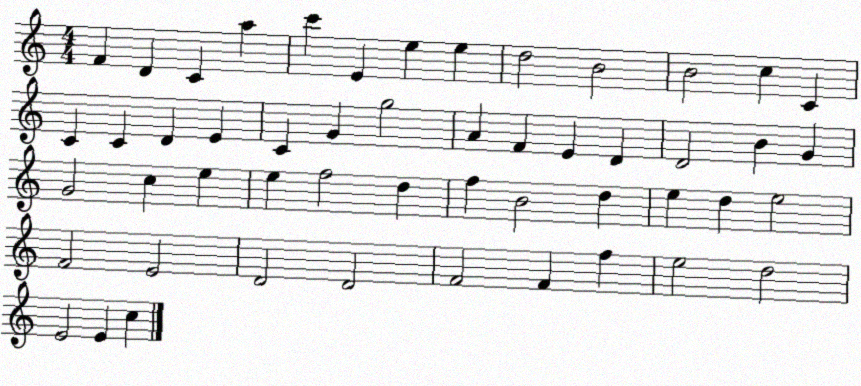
X:1
T:
M:4/4
L:1/8
K:C
F2 D2 C2 a2 | c'2 E2 e2 e2 | d4 B4 | B4 c2 C2 |
C2 C2 D2 E2 | C2 G2 g4 | A2 F2 E2 D2 | D4 B2 G2 |
G4 c2 e2 | e2 f4 d2 | f2 B4 d2 | e2 d2 e4 |
F4 E4 | D4 D4 | F4 F2 f2 | e4 d4 |
E4 E2 c2 |]